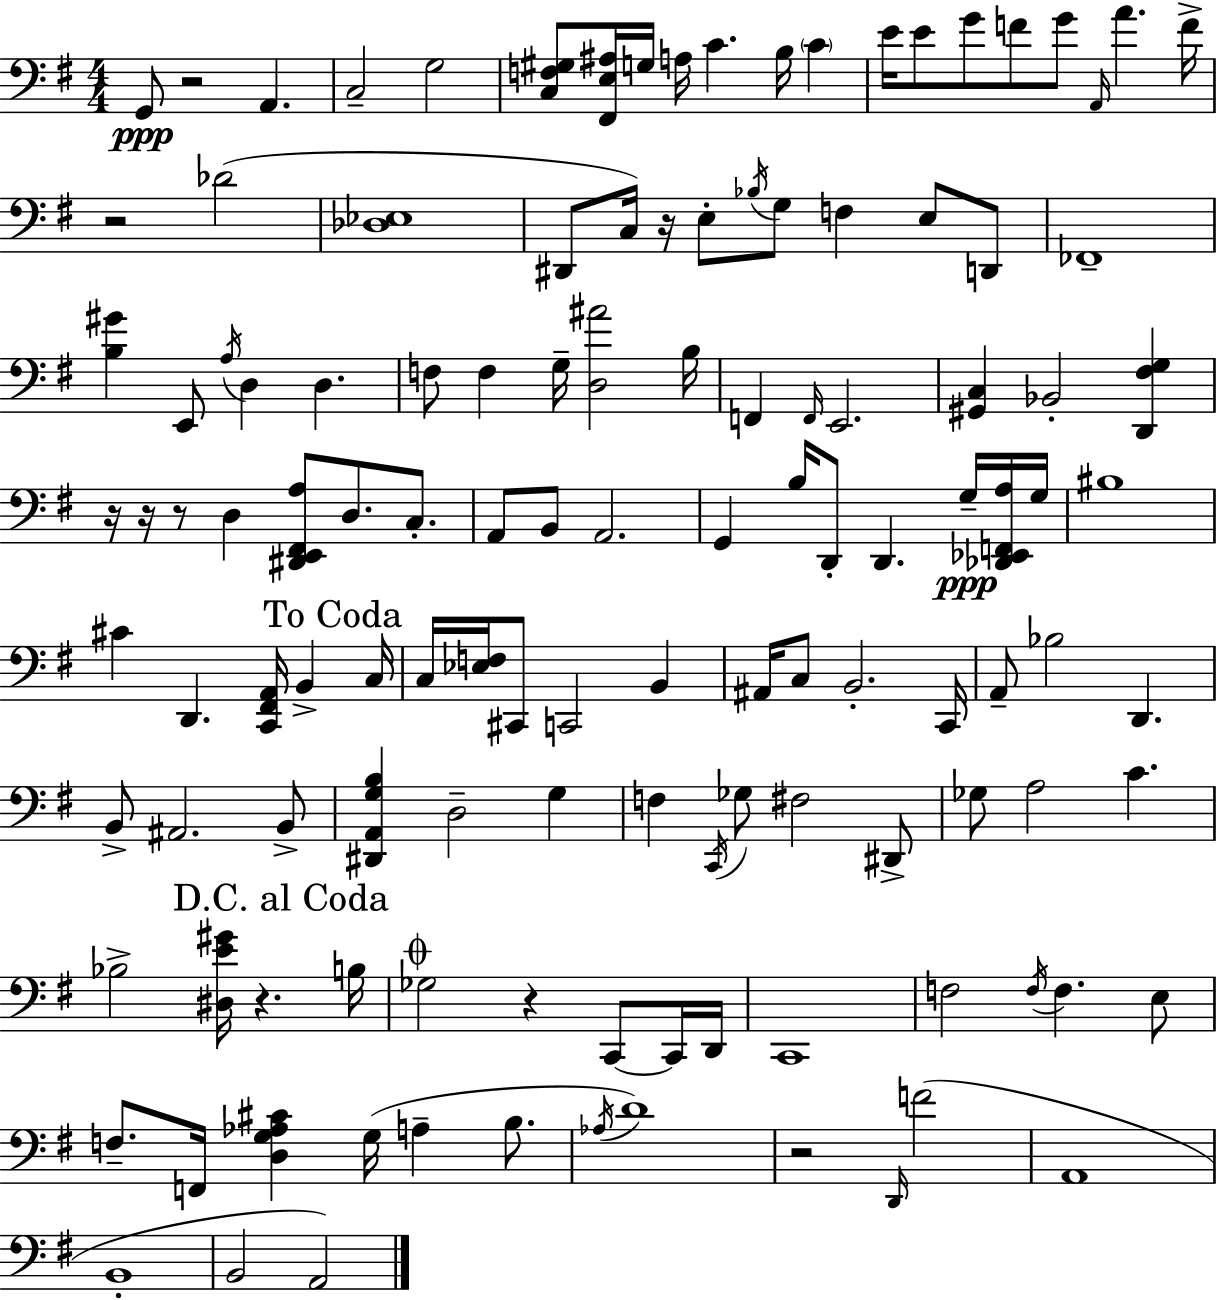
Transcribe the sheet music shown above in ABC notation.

X:1
T:
M:4/4
L:1/8
K:Em clef=bass
!ppp!G,, z4 A,,3 | !tenuto!C,4 G,4 | [C,=F,^G,] [^F,,E,^A,]/2 =G,/2 =A,/2 C3 B,/2 C2 | E/2 E G =F G {A,,/2} A3 !accent!=F/2 |
z4 (_D4 | [_D,_E,]8 | ^D,, C,/2) z/2 .E, {/_B,/2} G, =F,2 E, =D,, | !tenuto!_F,,8 |
[B,^G]2 E,, {/A,/2} D,2 D,3 | =F, =F,2 !tenuto!G,/2 [D,^A]4 B,/2 | =F,,2 {=F,,/2} E,,6 | [^G,,C,]2 ._B,,4 [D,,F,=G,]2 |
z/2 z/2 z D,2 [^D,,E,,F,,A,] =D,3/2 .C,3/2 | A,, B,, A,,6 | G,,2 B,/2 .D,, D,,3 !ppp!!tenuto!G,/2 [_D,,_E,,=F,,A,]/2 G,/2 | ^B,8 |
^C2 D,,3 [=C,,F,,A,,]/2 !accent!B,,2 =C,/2 "^To Coda"| C,/2 [_E,=F,]/2 ^C,, =C,,4 B,,2 | ^A,,/2 C, .B,,6 C,,/2 | !tenuto!A,, _B,4 D,,3 |
!accent!B,, ^A,,6 !accent!B,, | [^D,,A,,G,B,]2 !tenuto!=D,4 G,2 | =F,2 {/C,,/2} _G, ^F,4 !accent!^D,, | _G, A,4 C3 |
!accent!_B,4 [^D,E^G]/2 z3 =B,/2 "^D.C. al Coda"| !coda!_G,4 z2 C,,- C,,/2 D,,/2 | C,,8 | =F,4 {/=F,/2} =F,3 E, |
!tenuto!=F,3/2 =F,,/2 [D,G,_A,^C]2 (G,/2 !tenuto!=A,2 B,3/2 | {/_A,/2} D8) | z4 {D,,/2} (=F4 | A,,8 |
.B,,8 | B,,4 A,,4) |]